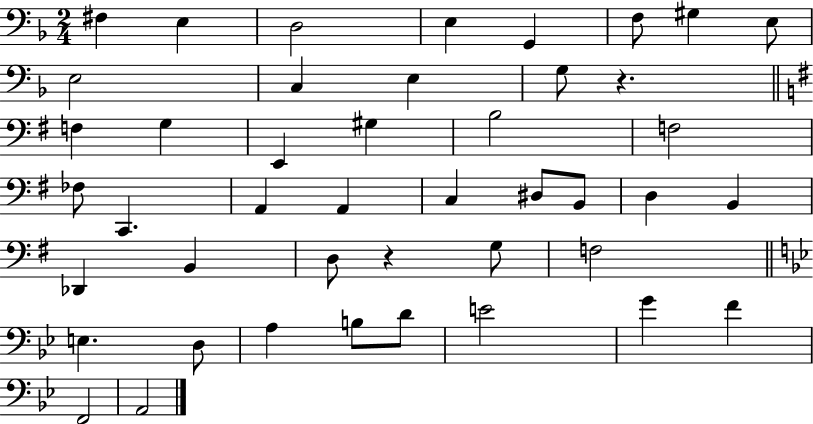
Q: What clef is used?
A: bass